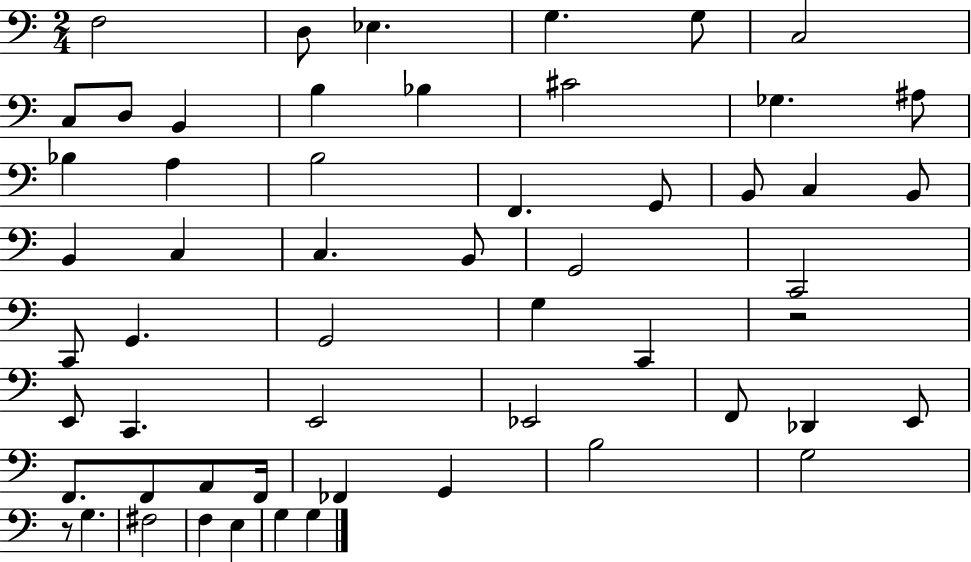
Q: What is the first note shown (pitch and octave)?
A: F3